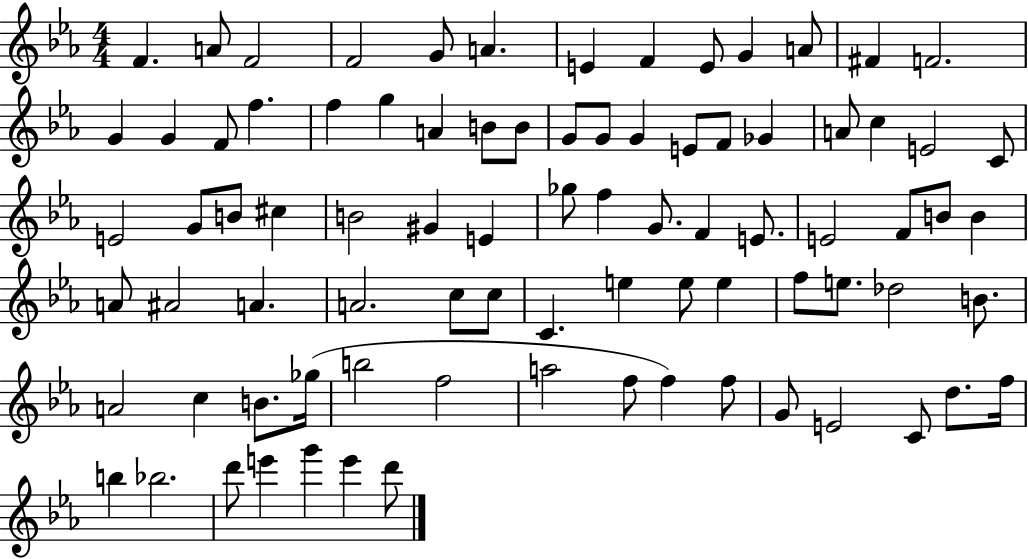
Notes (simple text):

F4/q. A4/e F4/h F4/h G4/e A4/q. E4/q F4/q E4/e G4/q A4/e F#4/q F4/h. G4/q G4/q F4/e F5/q. F5/q G5/q A4/q B4/e B4/e G4/e G4/e G4/q E4/e F4/e Gb4/q A4/e C5/q E4/h C4/e E4/h G4/e B4/e C#5/q B4/h G#4/q E4/q Gb5/e F5/q G4/e. F4/q E4/e. E4/h F4/e B4/e B4/q A4/e A#4/h A4/q. A4/h. C5/e C5/e C4/q. E5/q E5/e E5/q F5/e E5/e. Db5/h B4/e. A4/h C5/q B4/e. Gb5/s B5/h F5/h A5/h F5/e F5/q F5/e G4/e E4/h C4/e D5/e. F5/s B5/q Bb5/h. D6/e E6/q G6/q E6/q D6/e